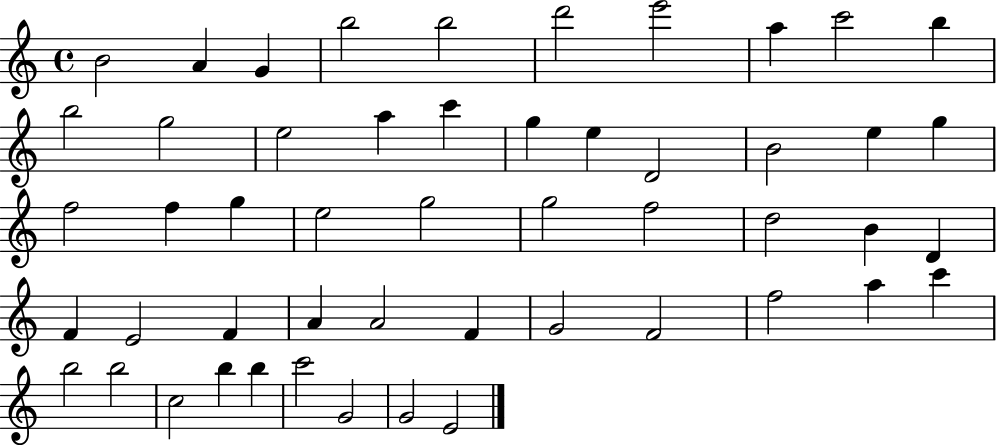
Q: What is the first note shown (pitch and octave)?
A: B4